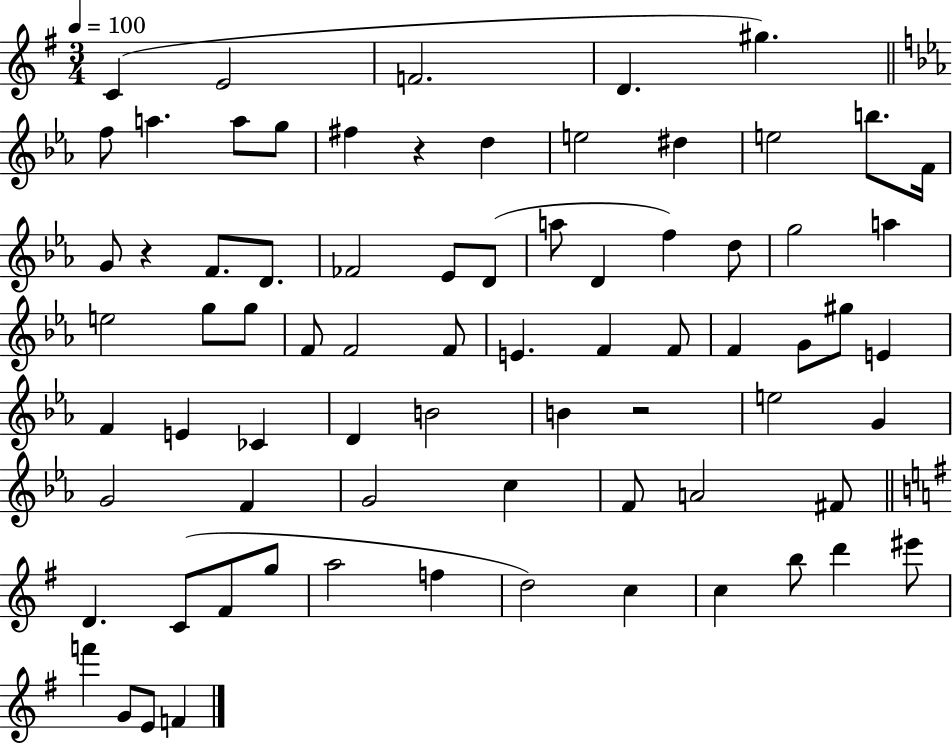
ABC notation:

X:1
T:
M:3/4
L:1/8
Q:1/4=100
K:G
(C2 E4 | =F6 | D3 ^g3) ||
K:Eb
f =a3 =a g | ^f2 z2 d2 | =e4 ^d2 | =e4 =b3/2 F/2 |
G z2 F3/2 D3/2 | _F4 E (D | =a D2 f2) d | g4 =a2 |
=e4 g g | F F4 F | =E3 F2 F | F2 G ^g =E2 |
F2 =E2 _C2 | D2 =B4 | =B2 z4 | =e4 G2 |
G4 F2 | G4 c2 | F =A4 ^F ||
K:Em
D3 (C F g | a4 =f2 | d4) c2 | c2 b d'2 ^e' |
=f'2 G E =F2 |]